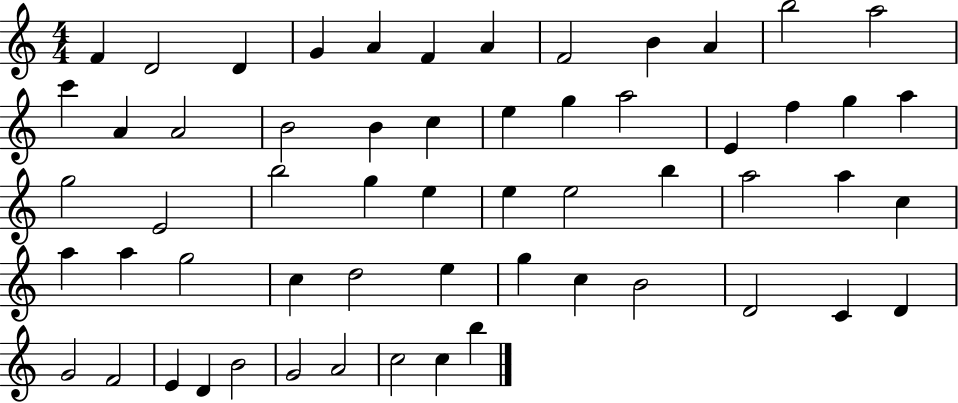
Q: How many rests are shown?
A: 0